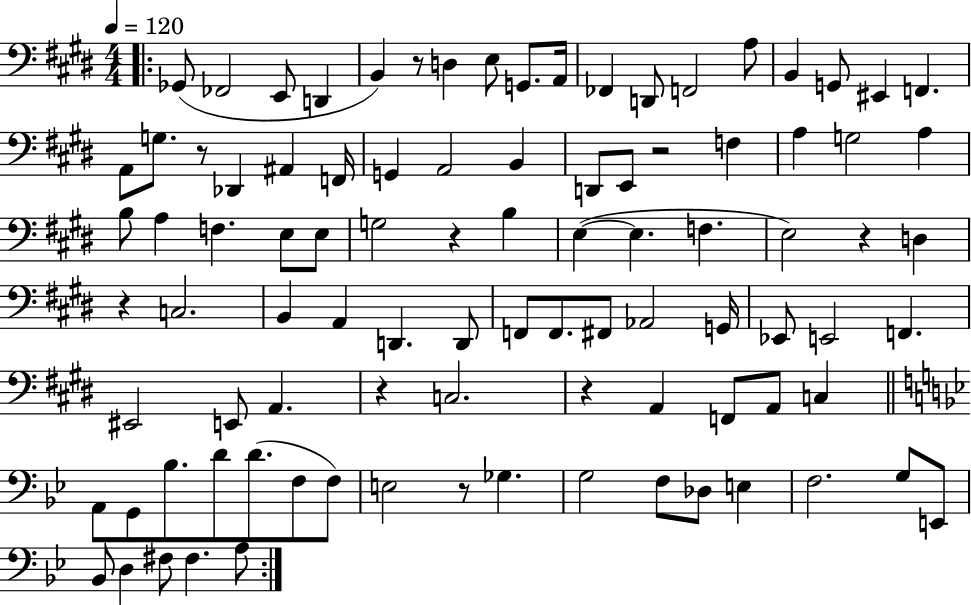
Gb2/e Fb2/h E2/e D2/q B2/q R/e D3/q E3/e G2/e. A2/s Fb2/q D2/e F2/h A3/e B2/q G2/e E#2/q F2/q. A2/e G3/e. R/e Db2/q A#2/q F2/s G2/q A2/h B2/q D2/e E2/e R/h F3/q A3/q G3/h A3/q B3/e A3/q F3/q. E3/e E3/e G3/h R/q B3/q E3/q E3/q. F3/q. E3/h R/q D3/q R/q C3/h. B2/q A2/q D2/q. D2/e F2/e F2/e. F#2/e Ab2/h G2/s Eb2/e E2/h F2/q. E#2/h E2/e A2/q. R/q C3/h. R/q A2/q F2/e A2/e C3/q A2/e G2/e Bb3/e. D4/e D4/e. F3/e F3/e E3/h R/e Gb3/q. G3/h F3/e Db3/e E3/q F3/h. G3/e E2/e Bb2/e D3/q F#3/e F#3/q. A3/e